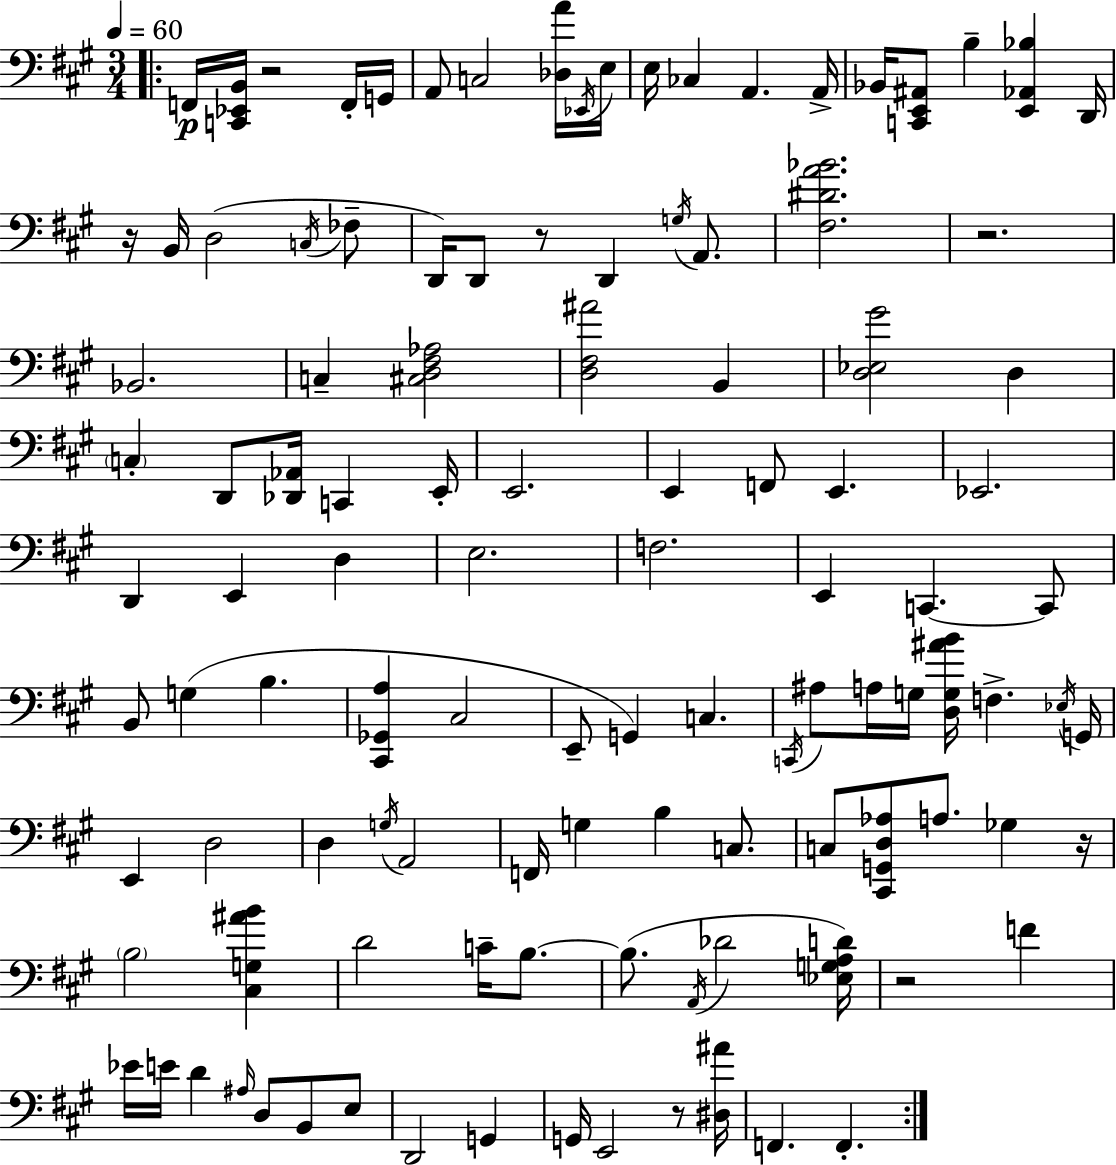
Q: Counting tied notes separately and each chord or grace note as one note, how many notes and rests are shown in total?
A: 113